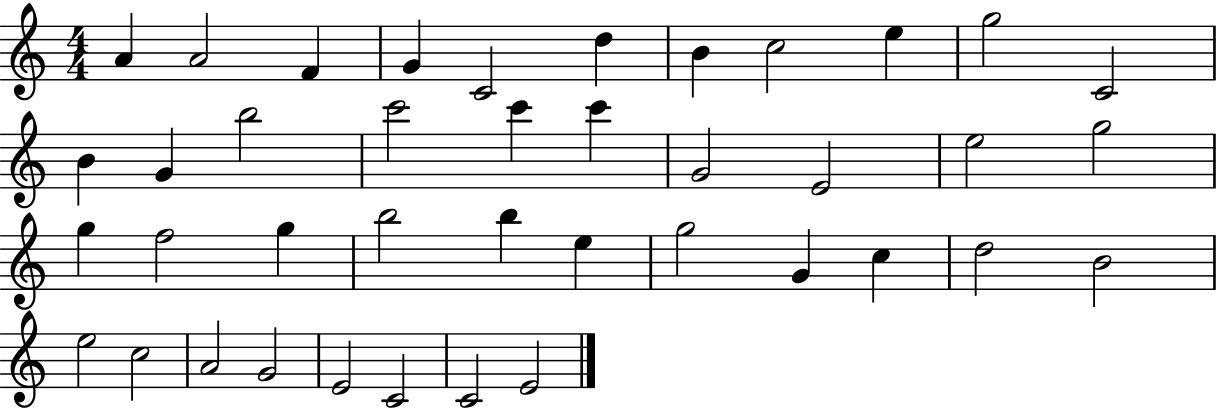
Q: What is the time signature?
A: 4/4